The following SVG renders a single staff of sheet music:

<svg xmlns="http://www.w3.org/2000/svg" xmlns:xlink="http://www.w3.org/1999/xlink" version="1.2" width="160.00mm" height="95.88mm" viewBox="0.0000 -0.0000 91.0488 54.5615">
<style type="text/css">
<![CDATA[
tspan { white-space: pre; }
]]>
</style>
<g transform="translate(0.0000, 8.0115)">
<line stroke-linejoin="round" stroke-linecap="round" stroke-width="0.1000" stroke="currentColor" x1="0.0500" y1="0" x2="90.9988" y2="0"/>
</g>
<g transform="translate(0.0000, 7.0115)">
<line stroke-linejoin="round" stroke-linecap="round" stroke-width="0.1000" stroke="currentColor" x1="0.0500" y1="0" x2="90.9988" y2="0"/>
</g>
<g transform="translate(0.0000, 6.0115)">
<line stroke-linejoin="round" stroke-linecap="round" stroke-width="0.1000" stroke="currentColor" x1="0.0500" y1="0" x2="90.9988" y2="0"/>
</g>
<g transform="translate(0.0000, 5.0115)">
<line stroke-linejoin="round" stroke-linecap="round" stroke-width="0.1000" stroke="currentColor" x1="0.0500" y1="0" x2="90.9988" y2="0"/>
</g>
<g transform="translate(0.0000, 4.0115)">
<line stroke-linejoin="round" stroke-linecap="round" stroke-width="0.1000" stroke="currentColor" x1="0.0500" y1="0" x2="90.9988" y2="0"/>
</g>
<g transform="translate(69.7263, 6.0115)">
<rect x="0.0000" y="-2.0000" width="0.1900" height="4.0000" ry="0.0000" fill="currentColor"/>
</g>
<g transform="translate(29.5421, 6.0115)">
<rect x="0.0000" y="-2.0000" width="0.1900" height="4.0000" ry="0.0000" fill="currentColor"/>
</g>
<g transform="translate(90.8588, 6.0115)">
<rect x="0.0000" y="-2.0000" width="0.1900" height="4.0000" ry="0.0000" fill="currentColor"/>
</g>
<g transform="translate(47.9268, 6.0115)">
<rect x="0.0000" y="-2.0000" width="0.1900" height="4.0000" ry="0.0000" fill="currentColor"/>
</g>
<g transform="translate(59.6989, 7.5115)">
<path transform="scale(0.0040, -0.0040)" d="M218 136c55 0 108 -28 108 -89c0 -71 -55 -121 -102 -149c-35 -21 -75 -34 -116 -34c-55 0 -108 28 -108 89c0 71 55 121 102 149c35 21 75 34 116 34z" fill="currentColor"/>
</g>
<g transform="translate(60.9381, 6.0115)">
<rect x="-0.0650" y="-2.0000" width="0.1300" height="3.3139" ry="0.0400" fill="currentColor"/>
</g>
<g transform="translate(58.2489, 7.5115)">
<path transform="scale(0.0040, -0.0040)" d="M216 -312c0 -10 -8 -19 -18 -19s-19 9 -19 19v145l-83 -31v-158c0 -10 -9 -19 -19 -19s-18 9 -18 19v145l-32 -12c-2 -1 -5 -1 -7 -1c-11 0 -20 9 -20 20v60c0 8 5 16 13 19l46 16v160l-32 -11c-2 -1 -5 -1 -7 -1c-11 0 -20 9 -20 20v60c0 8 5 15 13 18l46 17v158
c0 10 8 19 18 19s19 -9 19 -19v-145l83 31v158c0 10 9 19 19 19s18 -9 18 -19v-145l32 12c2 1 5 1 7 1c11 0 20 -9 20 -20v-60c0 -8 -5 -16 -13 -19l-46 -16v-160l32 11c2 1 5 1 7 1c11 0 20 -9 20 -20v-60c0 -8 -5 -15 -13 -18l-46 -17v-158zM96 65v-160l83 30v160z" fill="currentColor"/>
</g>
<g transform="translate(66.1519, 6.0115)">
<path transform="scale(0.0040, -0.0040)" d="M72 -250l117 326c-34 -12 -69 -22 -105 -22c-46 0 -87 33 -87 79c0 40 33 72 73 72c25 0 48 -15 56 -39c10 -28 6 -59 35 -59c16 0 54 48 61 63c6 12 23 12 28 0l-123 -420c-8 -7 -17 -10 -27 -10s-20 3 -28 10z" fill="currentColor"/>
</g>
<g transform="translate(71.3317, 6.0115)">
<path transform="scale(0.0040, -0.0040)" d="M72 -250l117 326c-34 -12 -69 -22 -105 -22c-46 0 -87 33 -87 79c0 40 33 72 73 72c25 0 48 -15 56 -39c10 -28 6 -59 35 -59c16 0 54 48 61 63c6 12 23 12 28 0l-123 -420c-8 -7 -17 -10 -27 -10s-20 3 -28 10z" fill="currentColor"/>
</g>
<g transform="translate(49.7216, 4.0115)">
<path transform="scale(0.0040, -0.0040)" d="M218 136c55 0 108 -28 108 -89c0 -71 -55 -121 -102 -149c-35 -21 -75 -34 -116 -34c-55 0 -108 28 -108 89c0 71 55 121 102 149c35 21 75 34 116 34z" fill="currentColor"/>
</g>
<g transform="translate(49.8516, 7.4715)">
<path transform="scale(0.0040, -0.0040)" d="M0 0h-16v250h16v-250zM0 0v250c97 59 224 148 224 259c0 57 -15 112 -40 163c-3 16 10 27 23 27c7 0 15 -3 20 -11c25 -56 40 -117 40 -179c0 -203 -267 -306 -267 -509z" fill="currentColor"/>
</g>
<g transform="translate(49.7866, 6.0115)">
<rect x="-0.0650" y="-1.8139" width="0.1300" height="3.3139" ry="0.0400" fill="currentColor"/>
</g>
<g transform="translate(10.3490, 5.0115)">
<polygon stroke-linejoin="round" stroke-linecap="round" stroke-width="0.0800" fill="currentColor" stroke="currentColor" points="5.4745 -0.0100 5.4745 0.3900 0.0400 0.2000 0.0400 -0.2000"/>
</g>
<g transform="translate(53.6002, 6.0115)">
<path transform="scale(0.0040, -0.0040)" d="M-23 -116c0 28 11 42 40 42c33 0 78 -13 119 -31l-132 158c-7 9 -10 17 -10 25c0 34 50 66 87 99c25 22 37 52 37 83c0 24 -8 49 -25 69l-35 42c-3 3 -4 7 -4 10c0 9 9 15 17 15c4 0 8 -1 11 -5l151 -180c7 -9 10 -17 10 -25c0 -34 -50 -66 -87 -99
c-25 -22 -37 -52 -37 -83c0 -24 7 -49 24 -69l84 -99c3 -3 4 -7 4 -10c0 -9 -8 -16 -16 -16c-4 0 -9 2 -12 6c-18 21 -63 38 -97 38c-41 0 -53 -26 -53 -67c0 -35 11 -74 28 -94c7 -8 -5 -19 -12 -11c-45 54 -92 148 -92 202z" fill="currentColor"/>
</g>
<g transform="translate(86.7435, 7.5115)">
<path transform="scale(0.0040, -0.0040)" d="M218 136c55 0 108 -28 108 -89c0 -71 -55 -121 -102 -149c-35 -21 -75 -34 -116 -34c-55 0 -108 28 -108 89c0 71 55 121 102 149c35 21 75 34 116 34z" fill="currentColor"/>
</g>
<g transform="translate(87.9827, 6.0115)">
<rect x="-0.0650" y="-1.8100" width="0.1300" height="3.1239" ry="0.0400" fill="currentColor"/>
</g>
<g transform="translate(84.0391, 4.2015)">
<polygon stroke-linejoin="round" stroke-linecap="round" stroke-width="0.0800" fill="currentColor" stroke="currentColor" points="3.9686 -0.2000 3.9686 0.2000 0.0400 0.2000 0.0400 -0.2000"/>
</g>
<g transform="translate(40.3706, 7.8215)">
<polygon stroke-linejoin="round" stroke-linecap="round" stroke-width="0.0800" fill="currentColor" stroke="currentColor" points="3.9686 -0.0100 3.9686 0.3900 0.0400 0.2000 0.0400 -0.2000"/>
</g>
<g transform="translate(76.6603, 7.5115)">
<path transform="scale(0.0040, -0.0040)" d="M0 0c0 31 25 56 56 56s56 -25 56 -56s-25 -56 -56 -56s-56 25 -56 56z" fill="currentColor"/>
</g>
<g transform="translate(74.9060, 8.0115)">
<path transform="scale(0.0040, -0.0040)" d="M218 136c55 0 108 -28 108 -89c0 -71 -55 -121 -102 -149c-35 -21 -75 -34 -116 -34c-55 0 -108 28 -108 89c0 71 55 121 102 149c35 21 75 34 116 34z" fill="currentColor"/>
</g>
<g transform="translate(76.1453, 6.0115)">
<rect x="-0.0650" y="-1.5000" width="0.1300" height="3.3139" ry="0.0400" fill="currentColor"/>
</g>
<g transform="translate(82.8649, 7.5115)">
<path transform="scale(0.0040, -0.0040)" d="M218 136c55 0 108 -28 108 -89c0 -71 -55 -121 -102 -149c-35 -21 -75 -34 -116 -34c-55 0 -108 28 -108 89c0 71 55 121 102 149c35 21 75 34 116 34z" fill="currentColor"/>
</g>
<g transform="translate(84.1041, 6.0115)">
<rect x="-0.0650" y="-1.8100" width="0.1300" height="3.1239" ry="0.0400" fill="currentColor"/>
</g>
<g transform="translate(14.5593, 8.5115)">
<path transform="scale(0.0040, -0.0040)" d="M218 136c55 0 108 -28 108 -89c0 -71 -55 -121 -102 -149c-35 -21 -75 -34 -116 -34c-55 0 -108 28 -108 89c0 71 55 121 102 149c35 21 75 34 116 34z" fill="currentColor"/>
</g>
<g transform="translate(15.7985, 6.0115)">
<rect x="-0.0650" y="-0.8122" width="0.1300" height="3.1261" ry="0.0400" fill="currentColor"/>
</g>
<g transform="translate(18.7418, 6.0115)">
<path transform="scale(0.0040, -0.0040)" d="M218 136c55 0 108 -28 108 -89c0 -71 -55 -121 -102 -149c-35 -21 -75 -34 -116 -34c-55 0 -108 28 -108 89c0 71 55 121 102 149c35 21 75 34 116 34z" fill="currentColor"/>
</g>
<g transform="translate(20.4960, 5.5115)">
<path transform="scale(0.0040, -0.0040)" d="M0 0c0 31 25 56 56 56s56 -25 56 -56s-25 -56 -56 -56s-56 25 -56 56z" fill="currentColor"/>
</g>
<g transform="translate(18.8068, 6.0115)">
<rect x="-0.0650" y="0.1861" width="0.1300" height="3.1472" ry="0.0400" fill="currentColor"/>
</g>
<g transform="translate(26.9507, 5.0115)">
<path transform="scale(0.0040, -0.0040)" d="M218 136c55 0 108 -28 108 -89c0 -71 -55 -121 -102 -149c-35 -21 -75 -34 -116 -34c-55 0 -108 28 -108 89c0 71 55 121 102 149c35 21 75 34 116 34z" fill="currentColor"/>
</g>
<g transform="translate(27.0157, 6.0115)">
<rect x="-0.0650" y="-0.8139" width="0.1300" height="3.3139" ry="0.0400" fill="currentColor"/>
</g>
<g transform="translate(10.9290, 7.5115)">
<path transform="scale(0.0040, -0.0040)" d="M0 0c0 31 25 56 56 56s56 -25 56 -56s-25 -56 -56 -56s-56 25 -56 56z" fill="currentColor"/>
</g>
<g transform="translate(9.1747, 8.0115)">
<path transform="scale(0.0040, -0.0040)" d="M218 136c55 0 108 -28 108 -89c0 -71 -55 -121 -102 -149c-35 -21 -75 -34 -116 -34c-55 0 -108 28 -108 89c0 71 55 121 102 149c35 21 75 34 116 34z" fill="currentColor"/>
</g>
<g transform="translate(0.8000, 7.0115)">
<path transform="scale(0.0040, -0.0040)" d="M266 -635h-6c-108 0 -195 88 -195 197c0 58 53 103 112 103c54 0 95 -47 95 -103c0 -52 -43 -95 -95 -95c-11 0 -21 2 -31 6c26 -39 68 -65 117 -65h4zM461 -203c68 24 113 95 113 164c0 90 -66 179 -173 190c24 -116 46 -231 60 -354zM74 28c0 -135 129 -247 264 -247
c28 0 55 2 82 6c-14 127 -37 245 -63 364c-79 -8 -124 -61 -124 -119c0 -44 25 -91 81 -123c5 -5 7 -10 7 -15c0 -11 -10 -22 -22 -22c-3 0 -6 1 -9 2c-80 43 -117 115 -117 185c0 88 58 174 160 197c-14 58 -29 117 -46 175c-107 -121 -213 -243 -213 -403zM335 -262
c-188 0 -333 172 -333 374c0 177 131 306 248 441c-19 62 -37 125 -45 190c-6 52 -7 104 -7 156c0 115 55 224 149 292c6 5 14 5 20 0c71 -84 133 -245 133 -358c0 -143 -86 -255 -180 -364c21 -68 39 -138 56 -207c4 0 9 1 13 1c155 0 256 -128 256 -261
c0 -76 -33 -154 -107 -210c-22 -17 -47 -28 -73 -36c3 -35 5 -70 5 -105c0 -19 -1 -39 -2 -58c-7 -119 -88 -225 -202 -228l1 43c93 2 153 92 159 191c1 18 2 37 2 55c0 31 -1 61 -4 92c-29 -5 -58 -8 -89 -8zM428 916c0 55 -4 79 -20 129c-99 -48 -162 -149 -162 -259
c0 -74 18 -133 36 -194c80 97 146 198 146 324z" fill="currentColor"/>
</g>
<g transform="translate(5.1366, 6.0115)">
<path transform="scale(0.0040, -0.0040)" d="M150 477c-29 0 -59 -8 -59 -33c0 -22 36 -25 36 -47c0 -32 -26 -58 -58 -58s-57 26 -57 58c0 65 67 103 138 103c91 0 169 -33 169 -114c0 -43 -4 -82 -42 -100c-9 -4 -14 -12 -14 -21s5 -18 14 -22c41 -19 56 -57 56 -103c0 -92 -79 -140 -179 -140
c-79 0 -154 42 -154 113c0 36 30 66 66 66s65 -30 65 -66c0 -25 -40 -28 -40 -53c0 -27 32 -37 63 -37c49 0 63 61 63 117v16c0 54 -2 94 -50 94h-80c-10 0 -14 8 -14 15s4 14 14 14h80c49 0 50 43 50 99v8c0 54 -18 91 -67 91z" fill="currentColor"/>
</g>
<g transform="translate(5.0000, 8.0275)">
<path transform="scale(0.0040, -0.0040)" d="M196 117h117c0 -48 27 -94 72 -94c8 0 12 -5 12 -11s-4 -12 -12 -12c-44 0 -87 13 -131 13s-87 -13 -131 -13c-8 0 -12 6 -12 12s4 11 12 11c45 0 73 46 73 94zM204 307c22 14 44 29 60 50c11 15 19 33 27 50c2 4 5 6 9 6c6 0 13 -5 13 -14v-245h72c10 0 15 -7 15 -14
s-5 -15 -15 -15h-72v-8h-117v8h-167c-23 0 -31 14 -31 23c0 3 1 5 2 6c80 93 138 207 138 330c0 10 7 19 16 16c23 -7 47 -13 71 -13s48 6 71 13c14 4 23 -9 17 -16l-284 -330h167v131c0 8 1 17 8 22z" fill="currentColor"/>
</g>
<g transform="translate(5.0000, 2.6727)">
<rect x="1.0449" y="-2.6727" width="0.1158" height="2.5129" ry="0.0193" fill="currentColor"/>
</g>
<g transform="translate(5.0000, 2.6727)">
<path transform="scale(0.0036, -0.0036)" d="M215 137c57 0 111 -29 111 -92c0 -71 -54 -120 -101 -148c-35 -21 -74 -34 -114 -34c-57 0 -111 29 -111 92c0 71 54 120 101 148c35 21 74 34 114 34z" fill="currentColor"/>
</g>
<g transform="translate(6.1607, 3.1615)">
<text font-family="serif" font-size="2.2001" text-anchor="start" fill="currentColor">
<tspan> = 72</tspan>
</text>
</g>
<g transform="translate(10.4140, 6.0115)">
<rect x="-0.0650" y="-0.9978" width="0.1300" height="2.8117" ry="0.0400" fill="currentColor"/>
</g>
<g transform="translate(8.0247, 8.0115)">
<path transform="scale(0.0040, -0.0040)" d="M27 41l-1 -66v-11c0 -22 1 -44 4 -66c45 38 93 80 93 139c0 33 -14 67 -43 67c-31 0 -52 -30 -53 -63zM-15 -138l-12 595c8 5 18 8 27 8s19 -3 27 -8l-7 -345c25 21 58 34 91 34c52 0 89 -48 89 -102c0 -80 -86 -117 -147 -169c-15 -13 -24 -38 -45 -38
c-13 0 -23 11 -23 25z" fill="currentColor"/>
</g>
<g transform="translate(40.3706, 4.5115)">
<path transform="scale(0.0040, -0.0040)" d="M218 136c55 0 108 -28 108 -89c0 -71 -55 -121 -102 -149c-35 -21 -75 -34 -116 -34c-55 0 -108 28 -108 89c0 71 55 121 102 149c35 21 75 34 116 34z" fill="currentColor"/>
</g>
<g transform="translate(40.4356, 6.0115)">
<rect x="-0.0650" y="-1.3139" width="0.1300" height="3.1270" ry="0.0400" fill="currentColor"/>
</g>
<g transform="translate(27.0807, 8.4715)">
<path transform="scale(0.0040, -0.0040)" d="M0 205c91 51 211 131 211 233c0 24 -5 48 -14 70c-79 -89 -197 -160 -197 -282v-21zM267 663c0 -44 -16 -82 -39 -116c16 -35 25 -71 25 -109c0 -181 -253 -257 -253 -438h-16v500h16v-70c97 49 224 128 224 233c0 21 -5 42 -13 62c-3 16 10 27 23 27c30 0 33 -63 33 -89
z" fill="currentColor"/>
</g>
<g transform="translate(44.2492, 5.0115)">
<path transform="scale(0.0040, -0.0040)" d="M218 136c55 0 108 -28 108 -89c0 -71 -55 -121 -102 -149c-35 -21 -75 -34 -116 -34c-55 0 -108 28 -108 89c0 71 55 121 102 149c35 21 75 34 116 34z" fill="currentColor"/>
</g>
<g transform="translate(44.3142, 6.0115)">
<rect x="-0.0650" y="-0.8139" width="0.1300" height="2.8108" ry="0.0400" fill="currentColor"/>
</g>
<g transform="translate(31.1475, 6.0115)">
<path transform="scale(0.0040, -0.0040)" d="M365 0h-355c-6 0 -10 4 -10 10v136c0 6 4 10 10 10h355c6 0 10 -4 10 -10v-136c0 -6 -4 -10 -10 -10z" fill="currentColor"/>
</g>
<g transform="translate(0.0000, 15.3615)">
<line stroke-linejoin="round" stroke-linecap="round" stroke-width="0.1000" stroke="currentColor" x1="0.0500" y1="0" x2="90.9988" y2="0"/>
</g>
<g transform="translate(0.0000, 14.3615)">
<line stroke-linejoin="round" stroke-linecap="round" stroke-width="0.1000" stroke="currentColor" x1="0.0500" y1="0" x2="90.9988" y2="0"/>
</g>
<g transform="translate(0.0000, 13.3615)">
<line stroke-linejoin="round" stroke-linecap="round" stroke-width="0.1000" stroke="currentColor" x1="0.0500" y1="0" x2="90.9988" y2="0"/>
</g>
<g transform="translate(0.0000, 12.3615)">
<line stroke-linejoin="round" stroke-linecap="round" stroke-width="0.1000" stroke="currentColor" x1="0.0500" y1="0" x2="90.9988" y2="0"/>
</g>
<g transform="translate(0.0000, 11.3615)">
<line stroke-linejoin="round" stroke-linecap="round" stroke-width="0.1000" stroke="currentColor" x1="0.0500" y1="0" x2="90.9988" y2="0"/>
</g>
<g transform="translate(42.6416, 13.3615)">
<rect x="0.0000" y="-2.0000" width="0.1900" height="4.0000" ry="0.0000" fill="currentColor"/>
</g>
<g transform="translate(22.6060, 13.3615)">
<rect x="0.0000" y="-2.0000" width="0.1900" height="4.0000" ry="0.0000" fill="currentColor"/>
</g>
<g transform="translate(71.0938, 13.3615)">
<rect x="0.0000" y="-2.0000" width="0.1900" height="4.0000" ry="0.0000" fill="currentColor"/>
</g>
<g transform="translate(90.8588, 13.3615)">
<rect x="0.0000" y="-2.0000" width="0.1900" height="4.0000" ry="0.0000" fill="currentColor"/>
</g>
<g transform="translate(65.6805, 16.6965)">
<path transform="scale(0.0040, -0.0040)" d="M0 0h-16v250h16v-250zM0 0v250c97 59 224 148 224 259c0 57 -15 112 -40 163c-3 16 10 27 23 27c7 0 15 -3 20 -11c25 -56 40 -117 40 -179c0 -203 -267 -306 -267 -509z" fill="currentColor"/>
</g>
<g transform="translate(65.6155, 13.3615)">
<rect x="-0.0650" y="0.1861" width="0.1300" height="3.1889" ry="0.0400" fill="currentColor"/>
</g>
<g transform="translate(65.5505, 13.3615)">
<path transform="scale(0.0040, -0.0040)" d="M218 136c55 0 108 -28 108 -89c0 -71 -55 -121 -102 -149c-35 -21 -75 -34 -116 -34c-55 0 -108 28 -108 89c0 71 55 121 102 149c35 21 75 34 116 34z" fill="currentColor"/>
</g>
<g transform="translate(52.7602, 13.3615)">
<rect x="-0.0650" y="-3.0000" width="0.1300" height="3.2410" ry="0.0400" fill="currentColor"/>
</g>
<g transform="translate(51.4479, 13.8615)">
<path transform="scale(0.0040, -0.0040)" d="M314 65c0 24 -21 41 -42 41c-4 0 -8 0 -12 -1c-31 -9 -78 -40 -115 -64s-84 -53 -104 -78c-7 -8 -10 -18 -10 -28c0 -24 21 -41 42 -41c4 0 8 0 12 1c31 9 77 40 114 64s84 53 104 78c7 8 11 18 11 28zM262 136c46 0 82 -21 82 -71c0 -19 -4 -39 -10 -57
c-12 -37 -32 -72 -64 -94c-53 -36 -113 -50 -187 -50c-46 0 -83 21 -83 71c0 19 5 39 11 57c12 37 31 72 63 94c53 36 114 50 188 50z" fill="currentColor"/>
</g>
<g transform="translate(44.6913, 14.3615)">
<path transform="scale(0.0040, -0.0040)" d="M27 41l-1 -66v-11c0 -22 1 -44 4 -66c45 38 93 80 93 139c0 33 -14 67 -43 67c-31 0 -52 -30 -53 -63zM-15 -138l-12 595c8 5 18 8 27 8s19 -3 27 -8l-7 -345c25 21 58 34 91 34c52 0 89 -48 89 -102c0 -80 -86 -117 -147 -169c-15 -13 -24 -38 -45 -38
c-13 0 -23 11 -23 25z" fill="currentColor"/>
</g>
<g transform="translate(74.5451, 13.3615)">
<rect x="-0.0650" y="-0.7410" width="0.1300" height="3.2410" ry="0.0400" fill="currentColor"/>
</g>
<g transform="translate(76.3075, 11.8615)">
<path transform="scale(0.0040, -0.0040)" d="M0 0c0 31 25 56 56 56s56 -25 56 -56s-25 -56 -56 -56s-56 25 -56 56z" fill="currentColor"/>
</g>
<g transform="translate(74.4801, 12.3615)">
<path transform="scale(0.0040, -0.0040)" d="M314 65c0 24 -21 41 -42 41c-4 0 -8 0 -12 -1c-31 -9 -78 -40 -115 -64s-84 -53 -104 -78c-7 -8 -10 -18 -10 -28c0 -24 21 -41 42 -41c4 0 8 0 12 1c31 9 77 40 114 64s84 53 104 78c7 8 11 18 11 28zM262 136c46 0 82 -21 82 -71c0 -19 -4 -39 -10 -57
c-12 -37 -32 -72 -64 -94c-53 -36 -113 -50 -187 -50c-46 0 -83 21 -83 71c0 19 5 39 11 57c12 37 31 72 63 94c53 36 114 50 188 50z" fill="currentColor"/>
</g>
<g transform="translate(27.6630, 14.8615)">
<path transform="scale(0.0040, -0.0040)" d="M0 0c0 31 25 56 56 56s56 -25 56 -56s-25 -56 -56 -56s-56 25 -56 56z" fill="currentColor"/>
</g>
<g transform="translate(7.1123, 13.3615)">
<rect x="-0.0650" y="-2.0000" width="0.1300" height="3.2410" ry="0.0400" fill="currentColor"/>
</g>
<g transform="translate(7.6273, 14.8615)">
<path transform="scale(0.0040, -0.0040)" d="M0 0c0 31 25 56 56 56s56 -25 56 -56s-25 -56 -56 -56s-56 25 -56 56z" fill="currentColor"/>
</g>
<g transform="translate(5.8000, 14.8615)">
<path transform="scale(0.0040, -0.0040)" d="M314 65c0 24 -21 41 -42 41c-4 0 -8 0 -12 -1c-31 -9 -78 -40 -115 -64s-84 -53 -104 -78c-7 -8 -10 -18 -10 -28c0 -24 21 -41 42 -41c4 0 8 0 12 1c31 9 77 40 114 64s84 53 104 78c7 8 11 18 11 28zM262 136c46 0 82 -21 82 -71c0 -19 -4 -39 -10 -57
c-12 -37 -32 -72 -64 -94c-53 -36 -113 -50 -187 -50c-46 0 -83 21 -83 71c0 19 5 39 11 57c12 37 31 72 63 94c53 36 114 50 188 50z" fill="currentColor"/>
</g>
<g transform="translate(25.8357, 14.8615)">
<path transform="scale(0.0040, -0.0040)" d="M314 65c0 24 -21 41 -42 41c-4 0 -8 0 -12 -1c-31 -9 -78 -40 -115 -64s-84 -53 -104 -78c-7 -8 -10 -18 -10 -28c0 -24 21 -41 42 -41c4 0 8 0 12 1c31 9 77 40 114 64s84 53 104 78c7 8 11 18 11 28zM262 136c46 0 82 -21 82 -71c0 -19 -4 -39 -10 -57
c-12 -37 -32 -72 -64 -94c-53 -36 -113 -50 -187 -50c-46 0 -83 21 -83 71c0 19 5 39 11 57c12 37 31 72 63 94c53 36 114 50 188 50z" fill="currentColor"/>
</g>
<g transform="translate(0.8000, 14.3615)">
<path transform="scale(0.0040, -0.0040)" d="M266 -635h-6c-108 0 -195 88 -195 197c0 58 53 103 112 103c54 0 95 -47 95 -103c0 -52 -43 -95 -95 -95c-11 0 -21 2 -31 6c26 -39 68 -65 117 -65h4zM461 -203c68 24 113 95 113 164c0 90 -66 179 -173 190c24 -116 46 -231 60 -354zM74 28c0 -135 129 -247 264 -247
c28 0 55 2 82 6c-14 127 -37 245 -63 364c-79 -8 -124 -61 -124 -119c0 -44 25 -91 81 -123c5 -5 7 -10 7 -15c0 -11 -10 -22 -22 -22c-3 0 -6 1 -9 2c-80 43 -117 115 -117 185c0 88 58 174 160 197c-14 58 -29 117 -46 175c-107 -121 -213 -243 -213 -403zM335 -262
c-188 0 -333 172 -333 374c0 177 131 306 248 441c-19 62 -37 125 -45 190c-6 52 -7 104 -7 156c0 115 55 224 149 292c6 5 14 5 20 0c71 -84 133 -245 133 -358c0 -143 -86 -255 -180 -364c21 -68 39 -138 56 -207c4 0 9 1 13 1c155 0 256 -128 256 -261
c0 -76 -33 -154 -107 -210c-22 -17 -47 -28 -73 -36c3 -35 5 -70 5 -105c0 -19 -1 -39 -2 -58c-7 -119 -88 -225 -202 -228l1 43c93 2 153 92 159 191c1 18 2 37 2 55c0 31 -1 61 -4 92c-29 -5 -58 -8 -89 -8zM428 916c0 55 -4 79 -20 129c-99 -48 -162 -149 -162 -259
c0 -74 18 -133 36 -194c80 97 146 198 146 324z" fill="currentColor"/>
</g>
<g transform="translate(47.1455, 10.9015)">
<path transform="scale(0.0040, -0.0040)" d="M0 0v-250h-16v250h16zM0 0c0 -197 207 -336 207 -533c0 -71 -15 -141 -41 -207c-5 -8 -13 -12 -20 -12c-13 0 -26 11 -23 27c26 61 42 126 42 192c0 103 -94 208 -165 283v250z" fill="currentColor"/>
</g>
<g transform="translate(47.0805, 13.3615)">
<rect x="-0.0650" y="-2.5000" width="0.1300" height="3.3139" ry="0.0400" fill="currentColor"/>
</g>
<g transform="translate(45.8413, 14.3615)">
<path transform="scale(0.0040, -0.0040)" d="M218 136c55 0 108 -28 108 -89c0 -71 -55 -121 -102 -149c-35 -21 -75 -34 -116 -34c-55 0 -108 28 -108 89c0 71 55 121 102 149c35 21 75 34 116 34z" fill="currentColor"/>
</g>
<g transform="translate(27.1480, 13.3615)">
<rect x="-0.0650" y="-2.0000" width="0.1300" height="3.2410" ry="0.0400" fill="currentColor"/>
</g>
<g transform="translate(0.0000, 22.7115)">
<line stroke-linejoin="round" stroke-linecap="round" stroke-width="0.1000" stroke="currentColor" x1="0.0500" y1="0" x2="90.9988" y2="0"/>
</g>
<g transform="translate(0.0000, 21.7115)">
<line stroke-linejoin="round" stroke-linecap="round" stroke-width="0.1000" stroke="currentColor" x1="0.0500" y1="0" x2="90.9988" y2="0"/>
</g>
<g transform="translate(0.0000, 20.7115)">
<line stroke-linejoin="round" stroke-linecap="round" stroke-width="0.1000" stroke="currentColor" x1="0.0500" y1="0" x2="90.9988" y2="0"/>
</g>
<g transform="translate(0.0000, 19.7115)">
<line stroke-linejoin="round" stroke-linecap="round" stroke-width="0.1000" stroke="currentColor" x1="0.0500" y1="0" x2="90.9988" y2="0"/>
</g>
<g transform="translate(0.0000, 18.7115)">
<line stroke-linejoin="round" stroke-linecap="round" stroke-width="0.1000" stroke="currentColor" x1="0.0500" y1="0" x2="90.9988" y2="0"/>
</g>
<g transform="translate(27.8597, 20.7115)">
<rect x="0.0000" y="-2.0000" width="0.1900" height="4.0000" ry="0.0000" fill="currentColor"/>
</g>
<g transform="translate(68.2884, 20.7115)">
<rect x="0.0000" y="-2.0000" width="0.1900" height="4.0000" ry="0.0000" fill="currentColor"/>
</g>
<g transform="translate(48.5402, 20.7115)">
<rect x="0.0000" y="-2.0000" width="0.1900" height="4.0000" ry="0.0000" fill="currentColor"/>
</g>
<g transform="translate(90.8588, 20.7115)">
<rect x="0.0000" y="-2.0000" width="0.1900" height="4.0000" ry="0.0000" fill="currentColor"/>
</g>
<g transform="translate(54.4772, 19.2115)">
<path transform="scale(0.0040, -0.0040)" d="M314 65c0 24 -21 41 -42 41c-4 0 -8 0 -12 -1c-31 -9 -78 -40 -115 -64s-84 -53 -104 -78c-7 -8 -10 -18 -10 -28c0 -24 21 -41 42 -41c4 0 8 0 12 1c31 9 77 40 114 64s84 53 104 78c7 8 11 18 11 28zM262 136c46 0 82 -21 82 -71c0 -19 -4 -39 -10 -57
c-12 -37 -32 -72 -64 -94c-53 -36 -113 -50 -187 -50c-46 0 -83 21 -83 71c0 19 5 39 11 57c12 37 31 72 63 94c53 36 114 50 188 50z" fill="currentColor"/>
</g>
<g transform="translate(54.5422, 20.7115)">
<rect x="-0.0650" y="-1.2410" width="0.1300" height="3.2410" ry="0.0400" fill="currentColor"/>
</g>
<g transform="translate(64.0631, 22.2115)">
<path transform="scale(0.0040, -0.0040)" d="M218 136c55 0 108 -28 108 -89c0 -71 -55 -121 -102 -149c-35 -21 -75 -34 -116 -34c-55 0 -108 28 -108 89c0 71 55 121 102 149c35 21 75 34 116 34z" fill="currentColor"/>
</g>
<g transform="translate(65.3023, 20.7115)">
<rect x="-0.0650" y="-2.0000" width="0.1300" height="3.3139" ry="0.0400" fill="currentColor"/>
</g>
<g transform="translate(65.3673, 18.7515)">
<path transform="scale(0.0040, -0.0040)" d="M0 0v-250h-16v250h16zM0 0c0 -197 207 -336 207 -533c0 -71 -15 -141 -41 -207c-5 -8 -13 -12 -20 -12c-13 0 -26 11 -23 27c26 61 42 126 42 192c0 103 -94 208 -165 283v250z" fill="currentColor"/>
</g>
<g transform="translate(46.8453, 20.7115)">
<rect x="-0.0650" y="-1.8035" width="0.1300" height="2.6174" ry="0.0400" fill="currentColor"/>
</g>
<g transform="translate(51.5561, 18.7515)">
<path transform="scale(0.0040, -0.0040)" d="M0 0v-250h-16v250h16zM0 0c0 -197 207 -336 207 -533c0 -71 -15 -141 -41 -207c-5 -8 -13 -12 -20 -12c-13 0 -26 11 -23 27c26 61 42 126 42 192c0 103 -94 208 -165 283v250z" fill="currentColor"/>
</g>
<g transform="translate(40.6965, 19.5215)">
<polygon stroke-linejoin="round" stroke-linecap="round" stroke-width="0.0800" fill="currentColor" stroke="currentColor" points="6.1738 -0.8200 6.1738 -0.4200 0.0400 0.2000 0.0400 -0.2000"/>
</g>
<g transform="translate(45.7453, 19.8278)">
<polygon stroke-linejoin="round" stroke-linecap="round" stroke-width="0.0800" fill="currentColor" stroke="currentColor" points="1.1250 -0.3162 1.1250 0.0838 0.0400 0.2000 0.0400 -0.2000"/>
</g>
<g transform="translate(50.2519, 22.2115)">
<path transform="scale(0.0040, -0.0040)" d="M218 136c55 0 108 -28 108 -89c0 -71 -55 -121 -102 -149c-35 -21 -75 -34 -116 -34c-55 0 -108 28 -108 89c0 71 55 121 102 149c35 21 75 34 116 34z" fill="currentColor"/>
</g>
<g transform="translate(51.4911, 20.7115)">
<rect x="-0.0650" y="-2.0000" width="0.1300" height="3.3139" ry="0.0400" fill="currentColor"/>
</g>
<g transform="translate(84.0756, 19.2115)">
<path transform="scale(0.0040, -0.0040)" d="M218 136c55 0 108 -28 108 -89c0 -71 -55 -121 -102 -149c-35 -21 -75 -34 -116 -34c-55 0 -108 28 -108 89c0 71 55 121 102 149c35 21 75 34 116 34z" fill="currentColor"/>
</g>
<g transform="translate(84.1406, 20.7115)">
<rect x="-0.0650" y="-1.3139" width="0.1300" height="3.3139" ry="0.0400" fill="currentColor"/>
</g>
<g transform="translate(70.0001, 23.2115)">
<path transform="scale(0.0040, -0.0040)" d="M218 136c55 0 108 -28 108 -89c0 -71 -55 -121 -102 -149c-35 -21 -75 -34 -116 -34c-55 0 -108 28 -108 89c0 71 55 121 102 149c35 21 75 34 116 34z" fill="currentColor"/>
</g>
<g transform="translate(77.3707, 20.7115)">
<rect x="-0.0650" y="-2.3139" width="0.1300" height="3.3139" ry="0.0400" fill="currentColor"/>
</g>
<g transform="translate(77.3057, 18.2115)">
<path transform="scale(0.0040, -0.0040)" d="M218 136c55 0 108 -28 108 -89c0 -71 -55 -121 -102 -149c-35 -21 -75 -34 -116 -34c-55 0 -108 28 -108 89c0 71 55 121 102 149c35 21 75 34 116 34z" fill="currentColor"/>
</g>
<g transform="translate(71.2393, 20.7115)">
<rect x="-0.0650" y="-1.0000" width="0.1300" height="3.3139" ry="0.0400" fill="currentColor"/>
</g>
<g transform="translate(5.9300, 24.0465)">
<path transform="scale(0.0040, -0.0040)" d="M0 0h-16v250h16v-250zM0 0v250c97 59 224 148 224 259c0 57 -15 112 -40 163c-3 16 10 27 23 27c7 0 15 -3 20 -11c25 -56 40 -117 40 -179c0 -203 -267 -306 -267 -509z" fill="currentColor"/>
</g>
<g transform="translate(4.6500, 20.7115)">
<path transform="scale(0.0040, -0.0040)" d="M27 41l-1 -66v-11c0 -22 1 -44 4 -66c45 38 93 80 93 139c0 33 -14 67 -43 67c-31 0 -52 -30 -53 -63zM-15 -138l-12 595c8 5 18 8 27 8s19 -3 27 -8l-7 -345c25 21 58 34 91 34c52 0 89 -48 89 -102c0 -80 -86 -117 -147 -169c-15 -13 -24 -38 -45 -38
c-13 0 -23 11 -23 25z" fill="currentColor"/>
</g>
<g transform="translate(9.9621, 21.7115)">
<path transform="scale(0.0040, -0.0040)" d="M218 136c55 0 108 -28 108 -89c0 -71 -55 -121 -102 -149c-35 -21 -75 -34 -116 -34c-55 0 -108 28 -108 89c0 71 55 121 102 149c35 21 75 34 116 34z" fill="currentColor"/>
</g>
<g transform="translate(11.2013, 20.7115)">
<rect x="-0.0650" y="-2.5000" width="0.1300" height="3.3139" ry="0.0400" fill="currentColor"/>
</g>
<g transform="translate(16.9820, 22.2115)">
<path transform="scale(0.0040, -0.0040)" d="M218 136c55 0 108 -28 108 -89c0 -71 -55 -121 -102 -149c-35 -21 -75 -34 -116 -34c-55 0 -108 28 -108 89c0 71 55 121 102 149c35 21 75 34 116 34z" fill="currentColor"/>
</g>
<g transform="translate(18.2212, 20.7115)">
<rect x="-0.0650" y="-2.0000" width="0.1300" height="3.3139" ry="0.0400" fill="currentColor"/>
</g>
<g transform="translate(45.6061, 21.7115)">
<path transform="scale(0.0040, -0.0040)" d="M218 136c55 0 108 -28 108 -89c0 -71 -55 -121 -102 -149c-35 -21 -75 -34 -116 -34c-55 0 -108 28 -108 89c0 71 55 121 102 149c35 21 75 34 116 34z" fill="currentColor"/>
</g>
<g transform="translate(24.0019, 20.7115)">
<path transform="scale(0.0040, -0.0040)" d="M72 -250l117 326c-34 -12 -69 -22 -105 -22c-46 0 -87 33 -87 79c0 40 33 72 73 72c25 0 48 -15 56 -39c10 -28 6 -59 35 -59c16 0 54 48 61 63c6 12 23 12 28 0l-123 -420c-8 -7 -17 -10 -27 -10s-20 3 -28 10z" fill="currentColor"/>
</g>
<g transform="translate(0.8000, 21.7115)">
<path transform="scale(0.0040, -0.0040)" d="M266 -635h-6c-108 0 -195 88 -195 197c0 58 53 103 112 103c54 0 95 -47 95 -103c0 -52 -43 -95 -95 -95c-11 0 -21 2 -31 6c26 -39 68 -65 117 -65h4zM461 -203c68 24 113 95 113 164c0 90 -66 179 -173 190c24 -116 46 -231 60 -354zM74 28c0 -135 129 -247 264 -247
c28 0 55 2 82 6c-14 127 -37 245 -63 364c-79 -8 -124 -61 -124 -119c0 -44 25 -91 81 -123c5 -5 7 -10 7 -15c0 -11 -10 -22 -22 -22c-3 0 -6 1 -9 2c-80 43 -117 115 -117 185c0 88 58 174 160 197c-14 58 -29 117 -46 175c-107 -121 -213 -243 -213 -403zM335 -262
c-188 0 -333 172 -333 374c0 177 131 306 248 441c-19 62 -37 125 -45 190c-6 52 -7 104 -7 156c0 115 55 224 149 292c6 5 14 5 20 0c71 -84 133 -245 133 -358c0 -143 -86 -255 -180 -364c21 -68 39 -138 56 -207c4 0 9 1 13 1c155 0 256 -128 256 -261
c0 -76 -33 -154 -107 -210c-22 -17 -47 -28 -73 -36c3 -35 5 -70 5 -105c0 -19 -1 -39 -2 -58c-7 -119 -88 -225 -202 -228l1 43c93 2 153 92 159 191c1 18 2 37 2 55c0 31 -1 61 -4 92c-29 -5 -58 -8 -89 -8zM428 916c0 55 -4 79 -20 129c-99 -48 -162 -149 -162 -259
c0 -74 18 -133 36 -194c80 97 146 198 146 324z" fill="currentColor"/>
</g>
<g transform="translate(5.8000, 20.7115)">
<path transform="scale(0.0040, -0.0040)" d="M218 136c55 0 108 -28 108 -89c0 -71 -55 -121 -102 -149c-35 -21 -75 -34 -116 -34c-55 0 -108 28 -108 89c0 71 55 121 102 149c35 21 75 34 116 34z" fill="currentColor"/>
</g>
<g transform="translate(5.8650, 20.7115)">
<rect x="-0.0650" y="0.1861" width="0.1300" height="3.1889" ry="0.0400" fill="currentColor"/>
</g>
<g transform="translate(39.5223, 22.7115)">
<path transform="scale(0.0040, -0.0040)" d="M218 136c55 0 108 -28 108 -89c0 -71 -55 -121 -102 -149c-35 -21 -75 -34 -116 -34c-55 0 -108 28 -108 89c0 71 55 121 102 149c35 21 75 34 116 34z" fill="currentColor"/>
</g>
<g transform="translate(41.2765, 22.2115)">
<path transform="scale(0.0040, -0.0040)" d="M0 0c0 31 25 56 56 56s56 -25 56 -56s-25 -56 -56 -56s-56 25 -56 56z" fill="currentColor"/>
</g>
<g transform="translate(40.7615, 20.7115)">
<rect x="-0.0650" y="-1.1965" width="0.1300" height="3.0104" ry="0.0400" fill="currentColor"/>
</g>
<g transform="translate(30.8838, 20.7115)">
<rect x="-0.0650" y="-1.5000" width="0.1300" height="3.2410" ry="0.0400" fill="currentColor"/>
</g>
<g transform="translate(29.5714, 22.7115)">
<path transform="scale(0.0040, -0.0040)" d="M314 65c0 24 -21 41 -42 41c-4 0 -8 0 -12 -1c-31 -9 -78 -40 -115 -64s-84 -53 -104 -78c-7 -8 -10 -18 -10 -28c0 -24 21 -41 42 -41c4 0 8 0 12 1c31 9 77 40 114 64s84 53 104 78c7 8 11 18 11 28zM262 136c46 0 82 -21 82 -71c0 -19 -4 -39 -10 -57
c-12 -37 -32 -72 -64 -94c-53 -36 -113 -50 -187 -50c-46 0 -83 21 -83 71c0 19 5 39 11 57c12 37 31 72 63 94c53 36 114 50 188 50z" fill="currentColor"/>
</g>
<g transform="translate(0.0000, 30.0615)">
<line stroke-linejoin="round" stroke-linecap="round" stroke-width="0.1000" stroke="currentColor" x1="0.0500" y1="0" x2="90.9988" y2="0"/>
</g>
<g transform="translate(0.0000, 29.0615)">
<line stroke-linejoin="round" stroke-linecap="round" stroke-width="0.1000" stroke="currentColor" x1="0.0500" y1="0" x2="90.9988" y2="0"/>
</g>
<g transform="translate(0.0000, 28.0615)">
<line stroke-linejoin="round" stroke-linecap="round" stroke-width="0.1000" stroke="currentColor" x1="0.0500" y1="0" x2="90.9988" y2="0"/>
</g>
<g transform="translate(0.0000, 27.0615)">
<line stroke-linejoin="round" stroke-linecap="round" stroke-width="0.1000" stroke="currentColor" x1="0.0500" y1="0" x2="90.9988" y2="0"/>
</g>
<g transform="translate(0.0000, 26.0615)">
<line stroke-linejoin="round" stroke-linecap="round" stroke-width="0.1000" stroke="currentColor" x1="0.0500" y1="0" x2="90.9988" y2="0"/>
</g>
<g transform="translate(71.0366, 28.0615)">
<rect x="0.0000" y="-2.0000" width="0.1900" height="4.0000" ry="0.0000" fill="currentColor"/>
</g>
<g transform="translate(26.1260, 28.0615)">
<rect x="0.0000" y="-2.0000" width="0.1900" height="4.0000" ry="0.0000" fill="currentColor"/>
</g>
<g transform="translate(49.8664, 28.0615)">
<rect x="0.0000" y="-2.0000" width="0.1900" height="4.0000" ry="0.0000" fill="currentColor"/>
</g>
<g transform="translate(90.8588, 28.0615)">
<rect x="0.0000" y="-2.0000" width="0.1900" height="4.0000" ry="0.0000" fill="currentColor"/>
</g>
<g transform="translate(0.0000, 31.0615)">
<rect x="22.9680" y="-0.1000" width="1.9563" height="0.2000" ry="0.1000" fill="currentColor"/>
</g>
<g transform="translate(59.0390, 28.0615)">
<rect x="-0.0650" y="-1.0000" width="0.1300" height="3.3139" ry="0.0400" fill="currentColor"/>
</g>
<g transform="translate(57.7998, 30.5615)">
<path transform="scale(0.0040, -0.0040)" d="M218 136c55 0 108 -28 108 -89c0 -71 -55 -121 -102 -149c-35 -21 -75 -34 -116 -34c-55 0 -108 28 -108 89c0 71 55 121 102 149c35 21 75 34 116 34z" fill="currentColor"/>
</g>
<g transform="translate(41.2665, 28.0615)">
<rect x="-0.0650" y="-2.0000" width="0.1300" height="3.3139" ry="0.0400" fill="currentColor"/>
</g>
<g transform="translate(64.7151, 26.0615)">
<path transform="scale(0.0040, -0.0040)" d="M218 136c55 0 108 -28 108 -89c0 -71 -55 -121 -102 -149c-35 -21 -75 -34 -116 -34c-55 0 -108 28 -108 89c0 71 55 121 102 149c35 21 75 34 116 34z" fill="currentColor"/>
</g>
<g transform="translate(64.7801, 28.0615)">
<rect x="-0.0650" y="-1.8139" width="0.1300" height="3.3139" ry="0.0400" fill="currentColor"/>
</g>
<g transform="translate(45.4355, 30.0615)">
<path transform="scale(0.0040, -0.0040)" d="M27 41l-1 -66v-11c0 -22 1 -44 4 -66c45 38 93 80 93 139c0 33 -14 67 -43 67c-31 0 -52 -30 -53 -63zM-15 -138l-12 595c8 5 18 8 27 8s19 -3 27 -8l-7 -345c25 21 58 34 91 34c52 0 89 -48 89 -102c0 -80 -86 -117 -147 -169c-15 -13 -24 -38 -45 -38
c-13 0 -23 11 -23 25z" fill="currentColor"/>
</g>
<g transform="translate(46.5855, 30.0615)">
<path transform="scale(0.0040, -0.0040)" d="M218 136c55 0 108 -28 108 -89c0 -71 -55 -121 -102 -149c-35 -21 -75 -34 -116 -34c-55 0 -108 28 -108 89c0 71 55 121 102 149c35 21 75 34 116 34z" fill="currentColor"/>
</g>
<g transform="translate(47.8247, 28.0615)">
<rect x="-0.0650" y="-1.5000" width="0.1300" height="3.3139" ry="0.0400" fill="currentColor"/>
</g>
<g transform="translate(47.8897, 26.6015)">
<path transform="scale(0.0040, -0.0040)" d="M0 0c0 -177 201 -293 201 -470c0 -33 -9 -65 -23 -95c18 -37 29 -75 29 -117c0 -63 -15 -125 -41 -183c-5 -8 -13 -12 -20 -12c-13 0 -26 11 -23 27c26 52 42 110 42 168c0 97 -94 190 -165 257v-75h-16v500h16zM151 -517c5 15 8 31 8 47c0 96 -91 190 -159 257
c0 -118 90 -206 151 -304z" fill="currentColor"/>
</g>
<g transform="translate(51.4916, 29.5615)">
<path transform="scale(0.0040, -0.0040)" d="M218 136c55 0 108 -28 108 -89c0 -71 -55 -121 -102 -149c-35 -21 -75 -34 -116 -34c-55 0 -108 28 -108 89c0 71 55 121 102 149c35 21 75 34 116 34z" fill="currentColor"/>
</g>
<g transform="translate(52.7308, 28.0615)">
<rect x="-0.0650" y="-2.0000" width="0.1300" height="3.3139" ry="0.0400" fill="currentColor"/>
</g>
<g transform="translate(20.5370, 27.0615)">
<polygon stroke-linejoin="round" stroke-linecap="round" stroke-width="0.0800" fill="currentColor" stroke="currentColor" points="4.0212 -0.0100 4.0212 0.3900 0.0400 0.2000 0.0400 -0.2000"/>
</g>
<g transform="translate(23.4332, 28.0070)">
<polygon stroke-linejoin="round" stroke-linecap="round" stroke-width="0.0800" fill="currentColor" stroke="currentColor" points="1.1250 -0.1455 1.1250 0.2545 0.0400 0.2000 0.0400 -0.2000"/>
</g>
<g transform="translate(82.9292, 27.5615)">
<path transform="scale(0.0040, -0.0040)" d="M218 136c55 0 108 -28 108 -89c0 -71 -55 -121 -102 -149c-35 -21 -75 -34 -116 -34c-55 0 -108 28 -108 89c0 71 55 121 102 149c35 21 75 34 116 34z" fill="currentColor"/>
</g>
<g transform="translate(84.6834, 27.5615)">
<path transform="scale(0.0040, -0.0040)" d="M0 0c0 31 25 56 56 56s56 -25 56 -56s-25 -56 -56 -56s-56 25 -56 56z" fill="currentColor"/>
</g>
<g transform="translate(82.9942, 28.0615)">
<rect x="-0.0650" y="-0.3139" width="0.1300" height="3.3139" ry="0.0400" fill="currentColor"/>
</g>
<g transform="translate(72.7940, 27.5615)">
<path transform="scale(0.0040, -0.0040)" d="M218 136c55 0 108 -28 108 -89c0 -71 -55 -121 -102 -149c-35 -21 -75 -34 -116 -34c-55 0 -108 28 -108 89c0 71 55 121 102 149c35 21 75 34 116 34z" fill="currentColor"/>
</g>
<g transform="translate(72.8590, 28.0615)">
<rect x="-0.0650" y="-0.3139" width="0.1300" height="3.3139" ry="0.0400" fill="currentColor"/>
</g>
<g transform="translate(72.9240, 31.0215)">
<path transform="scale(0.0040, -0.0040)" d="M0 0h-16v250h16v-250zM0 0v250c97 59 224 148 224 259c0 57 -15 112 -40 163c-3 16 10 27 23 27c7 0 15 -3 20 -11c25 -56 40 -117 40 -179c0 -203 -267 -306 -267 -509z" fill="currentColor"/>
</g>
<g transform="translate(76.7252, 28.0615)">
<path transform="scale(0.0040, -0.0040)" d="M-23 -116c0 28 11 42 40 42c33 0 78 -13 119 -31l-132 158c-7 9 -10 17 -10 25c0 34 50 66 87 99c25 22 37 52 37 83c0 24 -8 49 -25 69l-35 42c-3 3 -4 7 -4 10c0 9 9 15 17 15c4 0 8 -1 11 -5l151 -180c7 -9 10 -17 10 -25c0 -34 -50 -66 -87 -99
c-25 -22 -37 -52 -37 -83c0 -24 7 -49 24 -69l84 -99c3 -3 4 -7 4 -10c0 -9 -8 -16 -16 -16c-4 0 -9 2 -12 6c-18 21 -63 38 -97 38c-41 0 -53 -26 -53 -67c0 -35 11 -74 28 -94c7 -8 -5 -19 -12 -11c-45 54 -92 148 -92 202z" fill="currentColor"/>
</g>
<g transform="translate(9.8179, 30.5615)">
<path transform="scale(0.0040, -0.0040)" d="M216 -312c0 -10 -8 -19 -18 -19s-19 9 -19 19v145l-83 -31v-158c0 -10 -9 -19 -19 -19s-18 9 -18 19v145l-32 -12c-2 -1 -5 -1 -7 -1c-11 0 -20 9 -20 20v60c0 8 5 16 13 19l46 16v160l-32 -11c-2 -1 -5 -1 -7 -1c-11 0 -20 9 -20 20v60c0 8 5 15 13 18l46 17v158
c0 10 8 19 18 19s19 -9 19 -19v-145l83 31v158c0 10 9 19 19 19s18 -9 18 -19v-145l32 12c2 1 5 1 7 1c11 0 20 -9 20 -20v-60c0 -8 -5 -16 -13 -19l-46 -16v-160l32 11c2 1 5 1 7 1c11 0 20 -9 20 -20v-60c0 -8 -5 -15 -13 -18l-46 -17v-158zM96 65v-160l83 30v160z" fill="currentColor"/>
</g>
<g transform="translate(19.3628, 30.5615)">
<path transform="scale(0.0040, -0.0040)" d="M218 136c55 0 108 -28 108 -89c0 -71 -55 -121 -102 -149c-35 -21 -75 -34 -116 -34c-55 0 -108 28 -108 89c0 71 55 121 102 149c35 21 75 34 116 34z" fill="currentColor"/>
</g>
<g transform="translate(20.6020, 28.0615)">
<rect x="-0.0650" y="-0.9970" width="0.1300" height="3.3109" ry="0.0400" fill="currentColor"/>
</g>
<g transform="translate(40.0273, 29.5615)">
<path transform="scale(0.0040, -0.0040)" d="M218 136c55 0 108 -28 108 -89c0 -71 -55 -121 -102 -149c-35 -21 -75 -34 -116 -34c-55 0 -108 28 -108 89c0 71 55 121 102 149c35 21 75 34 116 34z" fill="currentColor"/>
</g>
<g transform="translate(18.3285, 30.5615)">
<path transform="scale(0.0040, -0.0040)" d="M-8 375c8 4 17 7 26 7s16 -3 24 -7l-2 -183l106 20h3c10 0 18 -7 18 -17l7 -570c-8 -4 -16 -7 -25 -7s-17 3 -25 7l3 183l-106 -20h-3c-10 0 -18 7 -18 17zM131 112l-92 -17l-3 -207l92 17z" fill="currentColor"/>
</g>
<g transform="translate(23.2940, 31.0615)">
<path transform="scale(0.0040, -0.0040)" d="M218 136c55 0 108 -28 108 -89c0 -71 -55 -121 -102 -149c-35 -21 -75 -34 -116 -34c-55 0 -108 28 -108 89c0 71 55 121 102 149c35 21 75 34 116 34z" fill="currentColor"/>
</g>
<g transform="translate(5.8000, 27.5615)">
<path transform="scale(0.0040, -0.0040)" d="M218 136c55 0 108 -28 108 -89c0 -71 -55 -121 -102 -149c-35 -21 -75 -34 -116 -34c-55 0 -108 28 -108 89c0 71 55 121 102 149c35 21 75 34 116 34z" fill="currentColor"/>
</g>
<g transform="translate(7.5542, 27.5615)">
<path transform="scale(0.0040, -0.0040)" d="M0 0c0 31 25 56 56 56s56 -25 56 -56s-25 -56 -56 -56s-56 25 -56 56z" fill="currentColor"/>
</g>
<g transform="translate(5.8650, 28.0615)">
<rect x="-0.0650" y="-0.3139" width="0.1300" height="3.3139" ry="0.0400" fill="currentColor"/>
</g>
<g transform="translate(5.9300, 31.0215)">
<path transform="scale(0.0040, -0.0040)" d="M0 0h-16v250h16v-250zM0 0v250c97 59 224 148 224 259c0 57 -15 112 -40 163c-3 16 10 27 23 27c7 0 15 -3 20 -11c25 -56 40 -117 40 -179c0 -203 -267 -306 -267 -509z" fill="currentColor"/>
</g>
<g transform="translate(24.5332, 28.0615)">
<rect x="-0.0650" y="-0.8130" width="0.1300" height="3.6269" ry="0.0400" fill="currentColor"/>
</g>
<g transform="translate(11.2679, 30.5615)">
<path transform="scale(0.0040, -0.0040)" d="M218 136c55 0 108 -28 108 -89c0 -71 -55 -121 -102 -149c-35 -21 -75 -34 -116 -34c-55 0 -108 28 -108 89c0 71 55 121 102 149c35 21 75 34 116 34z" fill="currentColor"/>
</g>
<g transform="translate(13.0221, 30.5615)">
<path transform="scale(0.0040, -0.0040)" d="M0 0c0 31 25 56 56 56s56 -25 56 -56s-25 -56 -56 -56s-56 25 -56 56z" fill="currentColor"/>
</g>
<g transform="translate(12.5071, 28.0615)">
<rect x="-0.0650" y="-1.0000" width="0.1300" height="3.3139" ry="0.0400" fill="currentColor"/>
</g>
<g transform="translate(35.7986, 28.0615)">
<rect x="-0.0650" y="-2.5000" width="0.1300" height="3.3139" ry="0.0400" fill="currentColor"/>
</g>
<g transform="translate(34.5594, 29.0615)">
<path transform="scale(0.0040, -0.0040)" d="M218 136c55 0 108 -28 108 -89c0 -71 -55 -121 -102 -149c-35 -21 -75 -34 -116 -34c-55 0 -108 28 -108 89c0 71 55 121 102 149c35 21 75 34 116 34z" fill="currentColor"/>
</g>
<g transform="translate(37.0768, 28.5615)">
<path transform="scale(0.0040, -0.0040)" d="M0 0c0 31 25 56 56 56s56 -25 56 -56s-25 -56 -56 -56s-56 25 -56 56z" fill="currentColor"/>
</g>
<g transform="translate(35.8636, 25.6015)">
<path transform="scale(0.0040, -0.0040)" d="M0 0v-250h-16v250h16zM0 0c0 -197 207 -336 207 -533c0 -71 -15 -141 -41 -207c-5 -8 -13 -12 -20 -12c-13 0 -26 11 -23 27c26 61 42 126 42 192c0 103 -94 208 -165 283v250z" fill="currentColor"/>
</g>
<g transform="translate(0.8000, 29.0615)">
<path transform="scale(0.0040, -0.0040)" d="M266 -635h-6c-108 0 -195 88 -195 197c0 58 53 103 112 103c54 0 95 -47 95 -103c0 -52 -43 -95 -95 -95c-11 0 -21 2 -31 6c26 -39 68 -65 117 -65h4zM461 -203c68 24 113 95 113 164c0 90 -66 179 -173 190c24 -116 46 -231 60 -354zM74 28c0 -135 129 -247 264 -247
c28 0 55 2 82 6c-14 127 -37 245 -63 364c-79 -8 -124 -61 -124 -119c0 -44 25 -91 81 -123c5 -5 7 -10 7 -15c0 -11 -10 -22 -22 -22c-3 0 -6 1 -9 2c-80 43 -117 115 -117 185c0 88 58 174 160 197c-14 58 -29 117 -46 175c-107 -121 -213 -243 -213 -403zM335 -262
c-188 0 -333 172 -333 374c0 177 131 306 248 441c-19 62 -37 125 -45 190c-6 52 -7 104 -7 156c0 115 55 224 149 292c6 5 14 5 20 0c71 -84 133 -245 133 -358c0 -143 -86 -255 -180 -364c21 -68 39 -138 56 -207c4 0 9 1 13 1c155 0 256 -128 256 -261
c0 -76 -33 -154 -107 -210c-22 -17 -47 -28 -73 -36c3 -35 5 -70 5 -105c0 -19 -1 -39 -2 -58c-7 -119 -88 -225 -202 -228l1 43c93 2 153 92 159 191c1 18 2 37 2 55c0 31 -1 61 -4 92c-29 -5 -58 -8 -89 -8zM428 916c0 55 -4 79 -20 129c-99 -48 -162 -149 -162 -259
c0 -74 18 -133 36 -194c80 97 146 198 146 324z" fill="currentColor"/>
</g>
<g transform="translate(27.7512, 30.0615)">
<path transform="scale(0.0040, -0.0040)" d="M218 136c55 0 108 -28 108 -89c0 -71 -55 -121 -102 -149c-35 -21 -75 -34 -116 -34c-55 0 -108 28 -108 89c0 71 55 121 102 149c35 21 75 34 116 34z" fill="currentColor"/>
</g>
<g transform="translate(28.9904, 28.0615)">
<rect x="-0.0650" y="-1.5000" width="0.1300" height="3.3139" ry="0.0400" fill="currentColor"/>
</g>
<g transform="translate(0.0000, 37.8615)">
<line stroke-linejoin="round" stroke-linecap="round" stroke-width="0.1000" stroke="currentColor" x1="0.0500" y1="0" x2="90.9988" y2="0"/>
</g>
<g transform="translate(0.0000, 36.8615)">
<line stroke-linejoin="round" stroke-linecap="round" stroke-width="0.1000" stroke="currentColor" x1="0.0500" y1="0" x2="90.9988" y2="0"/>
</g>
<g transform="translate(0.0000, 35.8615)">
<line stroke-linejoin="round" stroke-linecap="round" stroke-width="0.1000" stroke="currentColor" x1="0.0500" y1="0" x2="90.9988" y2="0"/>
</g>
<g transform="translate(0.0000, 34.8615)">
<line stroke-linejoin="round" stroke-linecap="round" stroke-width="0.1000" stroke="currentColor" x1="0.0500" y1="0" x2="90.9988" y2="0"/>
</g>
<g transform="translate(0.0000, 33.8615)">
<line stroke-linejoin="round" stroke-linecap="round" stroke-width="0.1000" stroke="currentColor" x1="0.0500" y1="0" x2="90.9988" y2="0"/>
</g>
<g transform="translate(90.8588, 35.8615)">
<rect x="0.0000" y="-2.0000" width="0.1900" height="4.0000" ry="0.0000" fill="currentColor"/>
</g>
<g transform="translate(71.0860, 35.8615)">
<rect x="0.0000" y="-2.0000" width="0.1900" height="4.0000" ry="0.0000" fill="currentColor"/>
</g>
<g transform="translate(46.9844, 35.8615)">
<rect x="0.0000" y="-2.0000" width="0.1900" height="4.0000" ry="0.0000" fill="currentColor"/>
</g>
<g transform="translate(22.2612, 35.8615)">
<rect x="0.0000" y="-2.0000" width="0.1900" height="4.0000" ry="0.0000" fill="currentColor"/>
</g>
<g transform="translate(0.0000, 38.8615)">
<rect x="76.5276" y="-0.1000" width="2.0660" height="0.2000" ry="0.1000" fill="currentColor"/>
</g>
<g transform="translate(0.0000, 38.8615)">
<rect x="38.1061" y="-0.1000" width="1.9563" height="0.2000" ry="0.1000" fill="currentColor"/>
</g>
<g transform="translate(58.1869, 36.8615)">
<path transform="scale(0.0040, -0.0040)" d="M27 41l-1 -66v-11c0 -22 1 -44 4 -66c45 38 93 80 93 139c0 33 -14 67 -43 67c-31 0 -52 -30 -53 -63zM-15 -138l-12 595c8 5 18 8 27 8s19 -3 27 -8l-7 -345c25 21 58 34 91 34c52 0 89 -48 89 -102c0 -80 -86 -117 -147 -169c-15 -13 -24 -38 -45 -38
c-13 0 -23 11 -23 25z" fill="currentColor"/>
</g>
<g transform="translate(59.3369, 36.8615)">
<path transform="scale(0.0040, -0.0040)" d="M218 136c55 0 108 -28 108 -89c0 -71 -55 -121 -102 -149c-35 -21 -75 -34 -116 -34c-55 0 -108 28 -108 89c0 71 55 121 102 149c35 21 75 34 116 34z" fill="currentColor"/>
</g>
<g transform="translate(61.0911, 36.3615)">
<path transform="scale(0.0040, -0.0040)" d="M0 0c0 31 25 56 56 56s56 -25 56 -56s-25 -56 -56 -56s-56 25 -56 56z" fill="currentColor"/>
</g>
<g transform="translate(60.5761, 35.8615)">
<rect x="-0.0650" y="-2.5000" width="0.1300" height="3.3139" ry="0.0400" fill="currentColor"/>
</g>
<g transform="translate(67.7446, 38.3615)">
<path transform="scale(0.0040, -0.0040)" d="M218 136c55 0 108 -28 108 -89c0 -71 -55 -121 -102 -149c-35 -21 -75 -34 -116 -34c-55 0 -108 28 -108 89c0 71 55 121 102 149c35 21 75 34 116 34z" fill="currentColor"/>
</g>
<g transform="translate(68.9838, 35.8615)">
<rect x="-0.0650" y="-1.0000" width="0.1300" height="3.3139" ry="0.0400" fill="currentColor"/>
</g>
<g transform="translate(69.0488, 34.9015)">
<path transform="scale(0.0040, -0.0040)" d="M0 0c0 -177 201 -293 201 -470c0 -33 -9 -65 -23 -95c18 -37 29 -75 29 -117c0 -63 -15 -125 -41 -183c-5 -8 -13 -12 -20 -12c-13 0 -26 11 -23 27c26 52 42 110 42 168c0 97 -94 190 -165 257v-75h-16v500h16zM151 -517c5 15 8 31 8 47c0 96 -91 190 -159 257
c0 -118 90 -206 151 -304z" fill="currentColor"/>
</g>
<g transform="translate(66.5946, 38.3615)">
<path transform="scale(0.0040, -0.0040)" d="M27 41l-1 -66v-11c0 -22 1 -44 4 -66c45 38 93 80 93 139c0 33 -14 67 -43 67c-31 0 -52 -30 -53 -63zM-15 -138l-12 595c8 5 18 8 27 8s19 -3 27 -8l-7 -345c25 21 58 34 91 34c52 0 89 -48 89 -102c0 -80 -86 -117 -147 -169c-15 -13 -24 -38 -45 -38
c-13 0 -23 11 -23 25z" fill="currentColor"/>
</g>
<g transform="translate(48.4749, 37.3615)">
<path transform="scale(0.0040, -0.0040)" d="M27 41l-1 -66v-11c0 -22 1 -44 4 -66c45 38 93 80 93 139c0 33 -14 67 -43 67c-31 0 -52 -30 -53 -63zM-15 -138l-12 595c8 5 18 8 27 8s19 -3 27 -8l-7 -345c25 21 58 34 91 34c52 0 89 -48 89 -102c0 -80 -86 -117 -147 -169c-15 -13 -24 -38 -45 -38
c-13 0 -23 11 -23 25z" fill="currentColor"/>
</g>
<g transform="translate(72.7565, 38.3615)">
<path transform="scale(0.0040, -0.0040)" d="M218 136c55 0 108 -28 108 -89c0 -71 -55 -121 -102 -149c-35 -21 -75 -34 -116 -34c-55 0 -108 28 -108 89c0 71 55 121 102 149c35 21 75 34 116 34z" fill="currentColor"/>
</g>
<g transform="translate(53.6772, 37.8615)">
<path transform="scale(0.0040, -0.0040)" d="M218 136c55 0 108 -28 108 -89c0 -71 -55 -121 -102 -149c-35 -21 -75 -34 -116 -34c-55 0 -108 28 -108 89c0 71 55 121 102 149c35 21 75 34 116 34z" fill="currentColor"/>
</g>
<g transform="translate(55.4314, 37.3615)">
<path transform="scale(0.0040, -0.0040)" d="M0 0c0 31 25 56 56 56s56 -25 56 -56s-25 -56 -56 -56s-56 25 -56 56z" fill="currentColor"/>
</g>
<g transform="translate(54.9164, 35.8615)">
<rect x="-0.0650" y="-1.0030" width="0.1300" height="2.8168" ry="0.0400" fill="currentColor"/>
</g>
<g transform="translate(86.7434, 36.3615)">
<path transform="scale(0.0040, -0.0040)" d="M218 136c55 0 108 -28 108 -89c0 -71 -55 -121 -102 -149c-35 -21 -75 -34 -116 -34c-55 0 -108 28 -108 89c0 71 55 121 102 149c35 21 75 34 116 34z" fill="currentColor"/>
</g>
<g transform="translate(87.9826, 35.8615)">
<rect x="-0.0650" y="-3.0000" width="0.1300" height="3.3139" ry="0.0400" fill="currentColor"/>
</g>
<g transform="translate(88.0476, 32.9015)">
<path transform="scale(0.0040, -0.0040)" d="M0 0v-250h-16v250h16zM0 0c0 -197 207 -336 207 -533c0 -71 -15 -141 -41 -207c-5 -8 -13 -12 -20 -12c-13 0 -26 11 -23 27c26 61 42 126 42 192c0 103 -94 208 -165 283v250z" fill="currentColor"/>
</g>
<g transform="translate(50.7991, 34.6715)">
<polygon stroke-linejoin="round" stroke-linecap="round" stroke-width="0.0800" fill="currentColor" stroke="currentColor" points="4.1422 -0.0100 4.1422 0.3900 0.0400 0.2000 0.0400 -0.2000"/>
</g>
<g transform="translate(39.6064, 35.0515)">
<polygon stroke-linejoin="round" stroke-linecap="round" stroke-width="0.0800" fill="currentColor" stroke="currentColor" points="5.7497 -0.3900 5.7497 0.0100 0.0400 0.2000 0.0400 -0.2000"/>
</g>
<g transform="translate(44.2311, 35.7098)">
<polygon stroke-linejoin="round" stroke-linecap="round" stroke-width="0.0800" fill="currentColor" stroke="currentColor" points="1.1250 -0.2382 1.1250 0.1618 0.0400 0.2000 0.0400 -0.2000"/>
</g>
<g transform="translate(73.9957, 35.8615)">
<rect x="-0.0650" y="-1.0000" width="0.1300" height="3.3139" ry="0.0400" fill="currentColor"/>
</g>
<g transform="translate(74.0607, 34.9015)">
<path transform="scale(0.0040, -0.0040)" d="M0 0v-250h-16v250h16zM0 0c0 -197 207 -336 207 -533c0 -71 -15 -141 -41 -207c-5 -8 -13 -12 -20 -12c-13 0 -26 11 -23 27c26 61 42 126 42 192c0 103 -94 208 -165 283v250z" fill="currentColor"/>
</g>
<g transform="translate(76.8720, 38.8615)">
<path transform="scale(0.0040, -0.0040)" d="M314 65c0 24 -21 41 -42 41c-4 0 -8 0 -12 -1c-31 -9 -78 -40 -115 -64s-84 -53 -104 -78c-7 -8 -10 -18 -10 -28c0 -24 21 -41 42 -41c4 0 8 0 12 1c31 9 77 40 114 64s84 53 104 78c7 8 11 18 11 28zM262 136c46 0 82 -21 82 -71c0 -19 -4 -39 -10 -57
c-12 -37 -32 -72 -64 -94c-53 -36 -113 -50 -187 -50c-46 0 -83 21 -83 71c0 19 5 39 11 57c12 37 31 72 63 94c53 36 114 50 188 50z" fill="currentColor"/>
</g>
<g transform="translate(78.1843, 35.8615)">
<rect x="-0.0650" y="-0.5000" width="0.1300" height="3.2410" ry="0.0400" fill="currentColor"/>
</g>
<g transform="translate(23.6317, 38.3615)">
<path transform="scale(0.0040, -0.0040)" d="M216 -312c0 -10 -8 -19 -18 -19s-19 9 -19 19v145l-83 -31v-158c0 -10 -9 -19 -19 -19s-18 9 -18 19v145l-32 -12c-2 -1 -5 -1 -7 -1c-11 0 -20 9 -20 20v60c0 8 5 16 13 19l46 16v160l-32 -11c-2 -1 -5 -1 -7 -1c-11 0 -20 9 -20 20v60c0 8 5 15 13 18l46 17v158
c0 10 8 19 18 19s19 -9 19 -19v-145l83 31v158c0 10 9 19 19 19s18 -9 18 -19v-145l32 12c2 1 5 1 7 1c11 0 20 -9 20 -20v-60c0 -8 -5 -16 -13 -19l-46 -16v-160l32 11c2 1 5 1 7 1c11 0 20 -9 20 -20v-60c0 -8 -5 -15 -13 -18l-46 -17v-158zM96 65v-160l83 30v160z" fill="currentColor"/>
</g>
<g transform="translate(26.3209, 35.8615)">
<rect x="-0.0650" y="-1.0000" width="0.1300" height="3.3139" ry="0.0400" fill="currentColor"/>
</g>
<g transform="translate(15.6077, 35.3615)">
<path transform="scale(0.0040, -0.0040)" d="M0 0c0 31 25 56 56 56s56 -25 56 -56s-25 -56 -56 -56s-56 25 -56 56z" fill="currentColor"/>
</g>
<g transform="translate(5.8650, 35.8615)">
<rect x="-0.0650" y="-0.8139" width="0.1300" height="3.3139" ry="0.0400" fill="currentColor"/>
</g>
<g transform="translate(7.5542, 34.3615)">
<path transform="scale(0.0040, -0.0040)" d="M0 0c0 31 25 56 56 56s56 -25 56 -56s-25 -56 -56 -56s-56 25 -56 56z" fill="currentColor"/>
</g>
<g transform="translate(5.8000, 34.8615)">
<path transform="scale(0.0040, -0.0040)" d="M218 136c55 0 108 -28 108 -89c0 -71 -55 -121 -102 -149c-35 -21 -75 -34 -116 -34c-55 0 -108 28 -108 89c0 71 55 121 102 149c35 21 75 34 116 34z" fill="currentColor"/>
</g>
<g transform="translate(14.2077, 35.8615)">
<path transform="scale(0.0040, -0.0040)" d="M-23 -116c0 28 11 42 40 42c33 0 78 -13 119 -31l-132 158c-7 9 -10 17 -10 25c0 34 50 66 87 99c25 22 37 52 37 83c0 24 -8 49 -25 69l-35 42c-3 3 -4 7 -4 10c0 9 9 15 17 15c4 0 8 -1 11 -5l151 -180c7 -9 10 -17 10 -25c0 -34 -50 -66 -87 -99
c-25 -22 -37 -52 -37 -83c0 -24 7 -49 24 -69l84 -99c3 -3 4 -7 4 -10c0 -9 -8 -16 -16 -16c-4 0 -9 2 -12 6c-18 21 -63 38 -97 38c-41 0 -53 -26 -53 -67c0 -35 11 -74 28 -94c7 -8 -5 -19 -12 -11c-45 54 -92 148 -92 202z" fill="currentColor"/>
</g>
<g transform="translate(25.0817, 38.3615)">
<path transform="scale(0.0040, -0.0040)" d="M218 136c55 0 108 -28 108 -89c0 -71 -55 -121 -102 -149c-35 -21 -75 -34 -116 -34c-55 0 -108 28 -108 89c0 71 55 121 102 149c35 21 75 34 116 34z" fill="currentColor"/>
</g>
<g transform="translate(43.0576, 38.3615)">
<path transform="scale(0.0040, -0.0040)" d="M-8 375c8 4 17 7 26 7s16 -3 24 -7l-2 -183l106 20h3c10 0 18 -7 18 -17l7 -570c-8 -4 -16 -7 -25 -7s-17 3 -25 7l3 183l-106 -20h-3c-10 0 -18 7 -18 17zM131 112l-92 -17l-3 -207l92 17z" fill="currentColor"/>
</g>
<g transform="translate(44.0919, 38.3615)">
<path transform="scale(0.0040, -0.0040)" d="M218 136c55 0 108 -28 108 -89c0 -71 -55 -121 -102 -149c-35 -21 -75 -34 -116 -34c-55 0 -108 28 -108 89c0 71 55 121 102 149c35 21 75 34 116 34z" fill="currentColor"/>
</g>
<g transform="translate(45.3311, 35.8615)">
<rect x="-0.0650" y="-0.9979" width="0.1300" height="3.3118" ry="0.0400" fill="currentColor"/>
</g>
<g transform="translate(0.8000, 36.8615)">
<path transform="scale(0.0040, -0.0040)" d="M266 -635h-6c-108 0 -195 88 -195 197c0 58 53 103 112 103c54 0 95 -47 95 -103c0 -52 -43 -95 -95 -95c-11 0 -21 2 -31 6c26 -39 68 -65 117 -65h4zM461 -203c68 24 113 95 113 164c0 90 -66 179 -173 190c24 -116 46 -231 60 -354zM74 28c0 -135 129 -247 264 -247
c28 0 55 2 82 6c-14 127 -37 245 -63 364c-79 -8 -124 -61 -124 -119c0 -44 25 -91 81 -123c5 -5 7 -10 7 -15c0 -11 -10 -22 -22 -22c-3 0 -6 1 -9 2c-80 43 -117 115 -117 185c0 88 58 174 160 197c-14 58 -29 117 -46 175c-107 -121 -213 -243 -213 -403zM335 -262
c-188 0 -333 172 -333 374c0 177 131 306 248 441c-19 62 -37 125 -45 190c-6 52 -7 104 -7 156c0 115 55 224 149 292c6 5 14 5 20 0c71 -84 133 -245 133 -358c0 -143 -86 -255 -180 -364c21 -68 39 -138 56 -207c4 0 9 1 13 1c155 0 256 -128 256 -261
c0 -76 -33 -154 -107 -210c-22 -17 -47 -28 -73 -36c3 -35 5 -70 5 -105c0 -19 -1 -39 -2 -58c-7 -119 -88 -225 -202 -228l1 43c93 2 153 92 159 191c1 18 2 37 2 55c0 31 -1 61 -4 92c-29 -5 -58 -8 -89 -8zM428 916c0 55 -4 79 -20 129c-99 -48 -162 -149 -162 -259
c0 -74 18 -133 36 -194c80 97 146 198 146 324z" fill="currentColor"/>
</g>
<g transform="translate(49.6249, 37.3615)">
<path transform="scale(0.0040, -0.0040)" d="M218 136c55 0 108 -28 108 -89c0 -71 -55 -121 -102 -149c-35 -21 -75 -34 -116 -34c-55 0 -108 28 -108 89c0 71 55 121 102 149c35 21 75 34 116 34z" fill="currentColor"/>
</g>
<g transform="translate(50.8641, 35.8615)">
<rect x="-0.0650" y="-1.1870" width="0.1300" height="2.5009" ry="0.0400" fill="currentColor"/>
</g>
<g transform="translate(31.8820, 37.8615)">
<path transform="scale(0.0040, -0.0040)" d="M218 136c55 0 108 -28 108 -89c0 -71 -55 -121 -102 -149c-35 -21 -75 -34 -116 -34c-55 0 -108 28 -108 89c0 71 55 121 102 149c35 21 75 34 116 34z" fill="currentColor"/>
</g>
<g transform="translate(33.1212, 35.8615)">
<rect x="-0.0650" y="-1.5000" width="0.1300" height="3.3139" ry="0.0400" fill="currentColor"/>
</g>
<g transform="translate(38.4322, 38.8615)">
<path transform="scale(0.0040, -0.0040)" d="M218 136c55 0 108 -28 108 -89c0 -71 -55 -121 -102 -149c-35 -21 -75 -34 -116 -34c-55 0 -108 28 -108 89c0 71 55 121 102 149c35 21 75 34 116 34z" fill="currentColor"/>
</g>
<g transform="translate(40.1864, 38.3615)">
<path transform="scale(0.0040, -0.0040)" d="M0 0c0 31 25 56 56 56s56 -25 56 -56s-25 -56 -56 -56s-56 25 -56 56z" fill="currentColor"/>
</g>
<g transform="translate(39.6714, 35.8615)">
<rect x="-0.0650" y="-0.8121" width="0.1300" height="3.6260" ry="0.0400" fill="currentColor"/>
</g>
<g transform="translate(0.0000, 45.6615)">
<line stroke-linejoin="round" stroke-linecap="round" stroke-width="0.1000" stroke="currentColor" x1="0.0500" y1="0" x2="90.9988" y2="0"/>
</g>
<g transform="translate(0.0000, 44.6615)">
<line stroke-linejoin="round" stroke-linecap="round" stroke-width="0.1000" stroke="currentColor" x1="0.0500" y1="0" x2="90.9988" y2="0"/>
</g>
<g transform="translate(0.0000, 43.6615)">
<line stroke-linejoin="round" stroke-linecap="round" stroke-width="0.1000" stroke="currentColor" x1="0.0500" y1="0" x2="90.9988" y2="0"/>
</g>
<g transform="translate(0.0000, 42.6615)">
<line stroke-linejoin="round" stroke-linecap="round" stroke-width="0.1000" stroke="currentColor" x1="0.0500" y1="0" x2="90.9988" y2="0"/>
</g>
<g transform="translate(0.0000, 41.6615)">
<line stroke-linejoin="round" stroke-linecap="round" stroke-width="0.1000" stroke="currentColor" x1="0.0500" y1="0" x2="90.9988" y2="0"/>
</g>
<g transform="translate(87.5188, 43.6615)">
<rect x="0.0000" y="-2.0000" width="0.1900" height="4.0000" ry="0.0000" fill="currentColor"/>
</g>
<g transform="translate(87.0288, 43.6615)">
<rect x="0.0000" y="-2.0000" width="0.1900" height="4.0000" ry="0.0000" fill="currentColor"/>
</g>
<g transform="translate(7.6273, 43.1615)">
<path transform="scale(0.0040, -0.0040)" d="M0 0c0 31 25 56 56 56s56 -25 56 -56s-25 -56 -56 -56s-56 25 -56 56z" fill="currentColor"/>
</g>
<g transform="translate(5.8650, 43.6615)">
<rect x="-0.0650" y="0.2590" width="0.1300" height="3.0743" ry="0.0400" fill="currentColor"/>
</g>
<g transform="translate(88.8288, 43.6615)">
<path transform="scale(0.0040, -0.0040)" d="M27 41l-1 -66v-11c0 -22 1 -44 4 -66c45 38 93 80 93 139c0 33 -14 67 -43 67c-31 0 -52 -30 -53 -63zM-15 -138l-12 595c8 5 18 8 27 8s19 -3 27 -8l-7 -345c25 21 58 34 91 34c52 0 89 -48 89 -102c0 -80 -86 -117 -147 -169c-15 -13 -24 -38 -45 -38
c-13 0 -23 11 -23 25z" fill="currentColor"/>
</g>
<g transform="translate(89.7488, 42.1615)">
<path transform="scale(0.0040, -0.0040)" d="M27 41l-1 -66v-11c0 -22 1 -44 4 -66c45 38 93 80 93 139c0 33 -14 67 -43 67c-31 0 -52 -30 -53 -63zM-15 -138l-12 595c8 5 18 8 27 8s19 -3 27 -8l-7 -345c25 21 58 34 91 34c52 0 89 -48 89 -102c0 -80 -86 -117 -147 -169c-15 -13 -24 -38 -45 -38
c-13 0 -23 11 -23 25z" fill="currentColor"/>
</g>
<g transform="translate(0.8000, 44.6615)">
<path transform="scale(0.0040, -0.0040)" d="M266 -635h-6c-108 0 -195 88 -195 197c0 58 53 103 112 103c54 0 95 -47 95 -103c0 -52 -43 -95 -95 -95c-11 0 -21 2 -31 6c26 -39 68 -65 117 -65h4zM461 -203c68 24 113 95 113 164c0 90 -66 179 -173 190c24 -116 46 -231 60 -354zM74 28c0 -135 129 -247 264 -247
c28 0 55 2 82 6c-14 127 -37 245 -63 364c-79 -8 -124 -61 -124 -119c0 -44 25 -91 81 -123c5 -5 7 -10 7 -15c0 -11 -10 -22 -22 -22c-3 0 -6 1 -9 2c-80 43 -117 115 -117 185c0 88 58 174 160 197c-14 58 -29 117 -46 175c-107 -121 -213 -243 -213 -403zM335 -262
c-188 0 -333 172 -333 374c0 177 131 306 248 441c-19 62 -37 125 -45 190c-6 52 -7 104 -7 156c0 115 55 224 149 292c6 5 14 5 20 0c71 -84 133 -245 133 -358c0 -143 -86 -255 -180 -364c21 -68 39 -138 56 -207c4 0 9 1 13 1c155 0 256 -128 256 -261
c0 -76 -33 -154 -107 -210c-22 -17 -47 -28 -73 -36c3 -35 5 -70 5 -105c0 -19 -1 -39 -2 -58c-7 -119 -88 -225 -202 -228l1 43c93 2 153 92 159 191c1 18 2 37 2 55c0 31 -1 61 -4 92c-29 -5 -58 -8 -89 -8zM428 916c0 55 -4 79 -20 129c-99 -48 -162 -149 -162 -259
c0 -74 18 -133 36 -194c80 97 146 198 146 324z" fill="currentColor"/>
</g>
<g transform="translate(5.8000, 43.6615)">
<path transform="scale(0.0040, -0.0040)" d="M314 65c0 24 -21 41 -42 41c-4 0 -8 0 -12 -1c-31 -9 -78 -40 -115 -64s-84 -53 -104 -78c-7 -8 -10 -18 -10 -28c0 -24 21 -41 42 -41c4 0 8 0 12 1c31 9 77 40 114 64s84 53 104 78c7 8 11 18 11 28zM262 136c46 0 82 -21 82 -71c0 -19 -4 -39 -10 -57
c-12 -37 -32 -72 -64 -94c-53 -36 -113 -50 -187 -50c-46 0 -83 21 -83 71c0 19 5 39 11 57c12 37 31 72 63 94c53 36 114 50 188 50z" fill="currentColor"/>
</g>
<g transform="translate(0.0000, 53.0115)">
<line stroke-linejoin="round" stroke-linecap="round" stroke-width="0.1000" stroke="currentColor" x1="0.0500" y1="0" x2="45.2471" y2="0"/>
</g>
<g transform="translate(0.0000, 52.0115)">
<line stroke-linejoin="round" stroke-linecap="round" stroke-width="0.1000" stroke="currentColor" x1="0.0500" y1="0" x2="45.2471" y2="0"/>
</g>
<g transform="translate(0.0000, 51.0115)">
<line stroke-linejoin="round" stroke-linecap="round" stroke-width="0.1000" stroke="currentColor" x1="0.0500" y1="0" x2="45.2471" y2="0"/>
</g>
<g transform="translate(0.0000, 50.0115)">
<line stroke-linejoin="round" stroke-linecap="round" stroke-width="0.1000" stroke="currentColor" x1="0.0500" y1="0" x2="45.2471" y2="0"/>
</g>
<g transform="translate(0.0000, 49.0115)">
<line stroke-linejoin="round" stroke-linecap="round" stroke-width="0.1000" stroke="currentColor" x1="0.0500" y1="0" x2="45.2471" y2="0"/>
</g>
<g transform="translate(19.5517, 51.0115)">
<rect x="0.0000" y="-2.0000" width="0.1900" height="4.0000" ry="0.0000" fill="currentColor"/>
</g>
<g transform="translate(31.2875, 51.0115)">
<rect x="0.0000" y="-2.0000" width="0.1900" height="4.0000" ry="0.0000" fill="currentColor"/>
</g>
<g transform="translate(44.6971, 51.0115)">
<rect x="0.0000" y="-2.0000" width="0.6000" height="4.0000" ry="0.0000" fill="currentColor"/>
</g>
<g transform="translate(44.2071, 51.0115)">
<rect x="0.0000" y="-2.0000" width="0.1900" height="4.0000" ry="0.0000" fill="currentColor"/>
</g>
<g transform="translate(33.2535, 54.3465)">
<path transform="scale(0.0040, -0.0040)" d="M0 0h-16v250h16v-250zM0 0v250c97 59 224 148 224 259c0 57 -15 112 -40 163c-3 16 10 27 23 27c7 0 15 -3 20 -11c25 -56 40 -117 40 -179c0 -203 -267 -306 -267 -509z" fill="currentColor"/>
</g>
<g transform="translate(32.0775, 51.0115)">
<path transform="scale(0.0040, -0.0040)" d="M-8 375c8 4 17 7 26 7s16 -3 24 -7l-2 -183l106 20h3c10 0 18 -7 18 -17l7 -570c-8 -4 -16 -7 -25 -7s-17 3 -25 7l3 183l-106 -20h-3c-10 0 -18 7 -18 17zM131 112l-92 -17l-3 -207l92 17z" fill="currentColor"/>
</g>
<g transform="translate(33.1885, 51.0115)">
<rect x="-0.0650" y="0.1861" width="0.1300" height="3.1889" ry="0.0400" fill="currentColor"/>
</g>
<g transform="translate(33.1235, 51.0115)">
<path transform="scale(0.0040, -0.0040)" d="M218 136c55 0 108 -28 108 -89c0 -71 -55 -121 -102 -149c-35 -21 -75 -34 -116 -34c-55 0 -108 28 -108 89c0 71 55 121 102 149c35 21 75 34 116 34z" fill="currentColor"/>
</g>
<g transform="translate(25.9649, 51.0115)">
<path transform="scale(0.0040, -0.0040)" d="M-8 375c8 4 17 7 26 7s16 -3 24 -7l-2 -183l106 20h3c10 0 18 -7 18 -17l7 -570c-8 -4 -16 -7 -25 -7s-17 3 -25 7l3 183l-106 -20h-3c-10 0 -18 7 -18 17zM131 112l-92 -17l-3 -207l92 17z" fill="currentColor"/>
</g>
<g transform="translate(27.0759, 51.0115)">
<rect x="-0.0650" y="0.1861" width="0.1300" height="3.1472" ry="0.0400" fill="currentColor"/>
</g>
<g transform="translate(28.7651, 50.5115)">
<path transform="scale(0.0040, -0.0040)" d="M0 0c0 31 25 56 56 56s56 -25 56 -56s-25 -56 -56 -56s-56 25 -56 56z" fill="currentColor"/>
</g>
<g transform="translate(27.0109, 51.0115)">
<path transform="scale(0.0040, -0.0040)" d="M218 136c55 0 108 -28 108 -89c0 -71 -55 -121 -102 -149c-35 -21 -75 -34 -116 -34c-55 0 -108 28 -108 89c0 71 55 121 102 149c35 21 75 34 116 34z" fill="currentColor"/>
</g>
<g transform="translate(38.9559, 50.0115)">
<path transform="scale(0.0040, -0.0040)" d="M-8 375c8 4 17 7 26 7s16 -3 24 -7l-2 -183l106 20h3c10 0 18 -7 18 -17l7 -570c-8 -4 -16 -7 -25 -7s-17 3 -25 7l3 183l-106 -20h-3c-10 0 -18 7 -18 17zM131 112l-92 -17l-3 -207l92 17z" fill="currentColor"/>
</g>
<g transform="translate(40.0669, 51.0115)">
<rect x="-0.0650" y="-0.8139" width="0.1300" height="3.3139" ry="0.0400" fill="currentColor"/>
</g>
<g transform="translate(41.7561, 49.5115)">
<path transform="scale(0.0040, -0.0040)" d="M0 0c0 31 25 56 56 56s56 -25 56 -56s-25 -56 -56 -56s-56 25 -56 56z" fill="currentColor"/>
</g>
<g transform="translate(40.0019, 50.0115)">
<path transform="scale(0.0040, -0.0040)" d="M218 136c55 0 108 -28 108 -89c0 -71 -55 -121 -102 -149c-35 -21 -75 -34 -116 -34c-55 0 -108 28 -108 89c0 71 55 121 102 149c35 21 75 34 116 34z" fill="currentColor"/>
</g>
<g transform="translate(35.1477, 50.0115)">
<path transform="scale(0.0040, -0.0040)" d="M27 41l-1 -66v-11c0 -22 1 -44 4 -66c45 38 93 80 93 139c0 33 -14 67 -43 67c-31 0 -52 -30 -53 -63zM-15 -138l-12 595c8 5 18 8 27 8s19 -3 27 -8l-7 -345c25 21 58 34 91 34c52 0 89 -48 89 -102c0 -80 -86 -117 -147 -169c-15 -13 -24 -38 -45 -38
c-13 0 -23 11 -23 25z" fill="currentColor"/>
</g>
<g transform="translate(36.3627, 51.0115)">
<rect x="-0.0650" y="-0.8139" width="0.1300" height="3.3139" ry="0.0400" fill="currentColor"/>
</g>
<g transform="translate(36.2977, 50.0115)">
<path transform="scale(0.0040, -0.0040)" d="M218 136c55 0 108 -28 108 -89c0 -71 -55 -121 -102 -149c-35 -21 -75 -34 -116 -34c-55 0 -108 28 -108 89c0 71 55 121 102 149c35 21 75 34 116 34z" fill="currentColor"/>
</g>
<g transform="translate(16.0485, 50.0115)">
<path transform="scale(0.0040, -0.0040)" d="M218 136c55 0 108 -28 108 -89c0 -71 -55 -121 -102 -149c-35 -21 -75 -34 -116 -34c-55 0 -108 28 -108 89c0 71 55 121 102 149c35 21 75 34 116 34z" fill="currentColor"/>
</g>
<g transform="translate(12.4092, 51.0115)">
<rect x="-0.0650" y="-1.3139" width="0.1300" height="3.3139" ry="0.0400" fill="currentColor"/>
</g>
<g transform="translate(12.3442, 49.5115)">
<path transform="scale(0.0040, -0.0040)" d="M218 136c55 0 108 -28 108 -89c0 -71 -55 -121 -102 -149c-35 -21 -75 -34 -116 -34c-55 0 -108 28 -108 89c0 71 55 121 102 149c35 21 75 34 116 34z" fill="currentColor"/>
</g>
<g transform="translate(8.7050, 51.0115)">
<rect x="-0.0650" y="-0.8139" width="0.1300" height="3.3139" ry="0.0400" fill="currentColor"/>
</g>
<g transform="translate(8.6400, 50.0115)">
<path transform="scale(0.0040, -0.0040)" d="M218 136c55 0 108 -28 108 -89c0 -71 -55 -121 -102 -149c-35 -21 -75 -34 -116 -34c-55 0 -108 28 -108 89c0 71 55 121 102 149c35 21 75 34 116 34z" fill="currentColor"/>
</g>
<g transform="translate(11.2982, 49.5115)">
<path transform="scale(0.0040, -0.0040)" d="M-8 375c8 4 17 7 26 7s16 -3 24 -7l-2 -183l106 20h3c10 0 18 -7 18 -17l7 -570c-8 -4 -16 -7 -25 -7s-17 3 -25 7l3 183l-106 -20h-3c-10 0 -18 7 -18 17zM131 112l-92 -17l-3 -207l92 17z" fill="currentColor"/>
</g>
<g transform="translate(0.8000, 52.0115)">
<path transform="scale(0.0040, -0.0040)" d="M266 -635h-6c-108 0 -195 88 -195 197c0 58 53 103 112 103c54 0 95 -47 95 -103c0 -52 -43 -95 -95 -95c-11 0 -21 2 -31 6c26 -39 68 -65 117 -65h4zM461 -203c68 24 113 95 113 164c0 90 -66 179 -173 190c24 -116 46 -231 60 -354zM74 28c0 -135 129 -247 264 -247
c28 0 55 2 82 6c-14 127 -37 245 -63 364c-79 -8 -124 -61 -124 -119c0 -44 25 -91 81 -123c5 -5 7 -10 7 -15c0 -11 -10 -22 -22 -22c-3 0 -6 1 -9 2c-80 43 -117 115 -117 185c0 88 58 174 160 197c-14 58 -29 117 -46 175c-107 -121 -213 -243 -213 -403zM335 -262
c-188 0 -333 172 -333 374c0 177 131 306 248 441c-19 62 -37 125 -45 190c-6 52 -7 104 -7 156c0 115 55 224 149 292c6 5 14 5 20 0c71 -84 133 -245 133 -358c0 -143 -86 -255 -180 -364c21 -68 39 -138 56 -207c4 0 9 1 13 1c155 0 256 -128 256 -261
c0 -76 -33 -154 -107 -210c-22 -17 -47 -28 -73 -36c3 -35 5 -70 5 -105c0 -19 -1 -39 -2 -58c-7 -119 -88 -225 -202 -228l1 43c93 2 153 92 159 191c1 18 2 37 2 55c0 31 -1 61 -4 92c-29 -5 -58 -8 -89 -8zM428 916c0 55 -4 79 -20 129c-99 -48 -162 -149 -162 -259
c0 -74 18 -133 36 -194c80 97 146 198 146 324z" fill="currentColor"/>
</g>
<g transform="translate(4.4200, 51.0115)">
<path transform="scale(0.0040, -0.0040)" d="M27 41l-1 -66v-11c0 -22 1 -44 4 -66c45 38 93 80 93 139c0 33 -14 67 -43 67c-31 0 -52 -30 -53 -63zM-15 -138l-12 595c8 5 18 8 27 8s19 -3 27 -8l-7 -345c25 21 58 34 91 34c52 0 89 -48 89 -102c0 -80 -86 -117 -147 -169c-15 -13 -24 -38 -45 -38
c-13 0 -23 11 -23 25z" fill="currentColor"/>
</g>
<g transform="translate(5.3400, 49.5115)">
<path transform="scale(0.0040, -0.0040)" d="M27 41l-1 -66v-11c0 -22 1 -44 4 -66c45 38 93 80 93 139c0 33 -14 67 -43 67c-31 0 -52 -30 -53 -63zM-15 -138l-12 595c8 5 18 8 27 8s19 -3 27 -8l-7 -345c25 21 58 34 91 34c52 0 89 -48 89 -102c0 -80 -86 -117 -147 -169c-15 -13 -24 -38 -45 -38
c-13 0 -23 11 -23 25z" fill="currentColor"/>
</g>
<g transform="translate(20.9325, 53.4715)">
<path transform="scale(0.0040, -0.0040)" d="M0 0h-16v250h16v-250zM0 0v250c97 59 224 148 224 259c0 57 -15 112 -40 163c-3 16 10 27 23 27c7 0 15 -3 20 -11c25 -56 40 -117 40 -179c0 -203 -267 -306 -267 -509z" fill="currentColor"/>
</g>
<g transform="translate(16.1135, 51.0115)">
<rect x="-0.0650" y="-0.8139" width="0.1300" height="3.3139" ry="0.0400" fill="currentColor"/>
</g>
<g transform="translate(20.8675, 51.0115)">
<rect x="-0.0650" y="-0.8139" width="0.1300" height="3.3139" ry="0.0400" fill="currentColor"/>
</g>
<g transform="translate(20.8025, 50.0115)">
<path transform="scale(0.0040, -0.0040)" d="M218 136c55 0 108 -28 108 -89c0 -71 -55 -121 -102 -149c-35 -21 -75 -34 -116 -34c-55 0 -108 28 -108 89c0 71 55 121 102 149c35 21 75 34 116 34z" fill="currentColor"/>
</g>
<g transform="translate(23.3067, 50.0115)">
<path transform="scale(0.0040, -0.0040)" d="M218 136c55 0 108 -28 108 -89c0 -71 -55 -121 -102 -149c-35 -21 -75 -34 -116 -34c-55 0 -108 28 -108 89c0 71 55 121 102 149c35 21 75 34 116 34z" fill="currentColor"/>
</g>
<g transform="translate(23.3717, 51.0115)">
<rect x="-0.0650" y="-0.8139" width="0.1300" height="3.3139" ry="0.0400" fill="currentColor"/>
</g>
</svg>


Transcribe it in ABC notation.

X:1
T:
M:3/4
L:1/8
Q:1/4=72
K:C
_E3/2 D B3 d/2 | z4 e d | f z2 ^F2 z | z E3 F F |
F6 | F6 | _G A4 B | d6 |
_B G2 F2 z | E4 E3/2 G/2 | F e4 F | D2 g2 e2 |
c3/2 ^D3 =D C/2 | E2 G3/2 F2 _E/2 | F2 D2 f2 | c z2 c3 |
d3 z3 | ^D2 E2 C3/2 =D/2 | _F E3/2 _G3 _D/2 | D C4 A |
B6 ||
K:Gm
d2 =e2 d2 | d d2 =B3 | =B _d2 =d3 |]